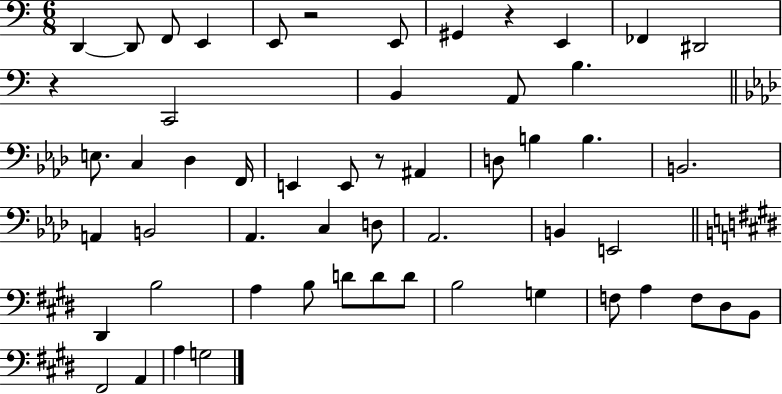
D2/q D2/e F2/e E2/q E2/e R/h E2/e G#2/q R/q E2/q Fb2/q D#2/h R/q C2/h B2/q A2/e B3/q. E3/e. C3/q Db3/q F2/s E2/q E2/e R/e A#2/q D3/e B3/q B3/q. B2/h. A2/q B2/h Ab2/q. C3/q D3/e Ab2/h. B2/q E2/h D#2/q B3/h A3/q B3/e D4/e D4/e D4/e B3/h G3/q F3/e A3/q F3/e D#3/e B2/e F#2/h A2/q A3/q G3/h